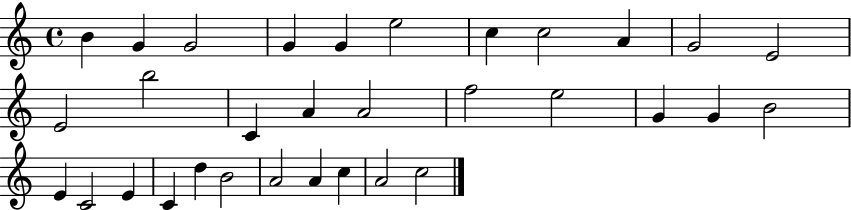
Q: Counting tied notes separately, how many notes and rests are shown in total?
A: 32